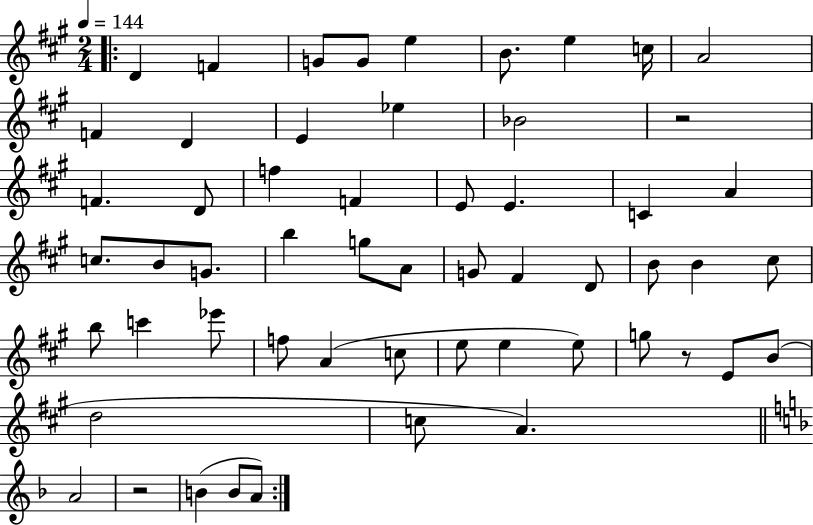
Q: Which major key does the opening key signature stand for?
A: A major